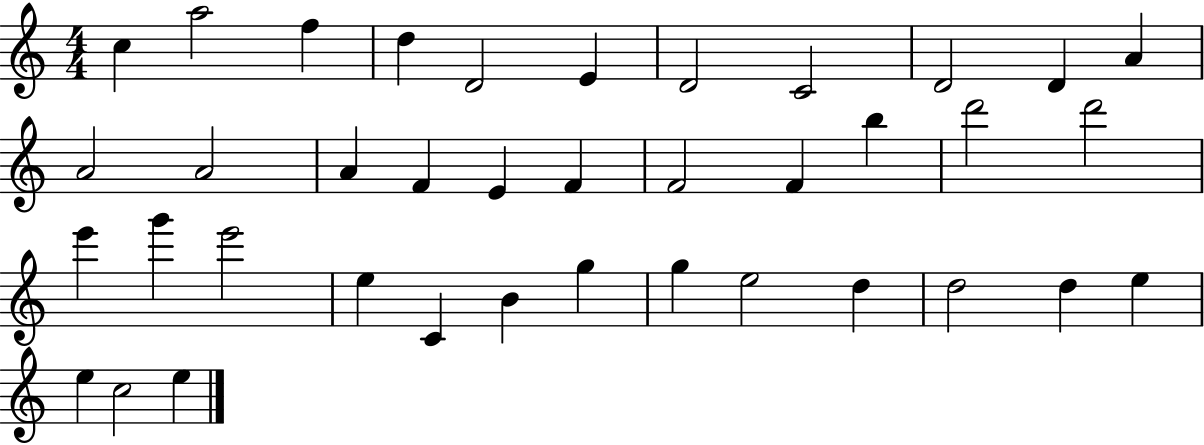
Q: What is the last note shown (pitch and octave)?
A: E5